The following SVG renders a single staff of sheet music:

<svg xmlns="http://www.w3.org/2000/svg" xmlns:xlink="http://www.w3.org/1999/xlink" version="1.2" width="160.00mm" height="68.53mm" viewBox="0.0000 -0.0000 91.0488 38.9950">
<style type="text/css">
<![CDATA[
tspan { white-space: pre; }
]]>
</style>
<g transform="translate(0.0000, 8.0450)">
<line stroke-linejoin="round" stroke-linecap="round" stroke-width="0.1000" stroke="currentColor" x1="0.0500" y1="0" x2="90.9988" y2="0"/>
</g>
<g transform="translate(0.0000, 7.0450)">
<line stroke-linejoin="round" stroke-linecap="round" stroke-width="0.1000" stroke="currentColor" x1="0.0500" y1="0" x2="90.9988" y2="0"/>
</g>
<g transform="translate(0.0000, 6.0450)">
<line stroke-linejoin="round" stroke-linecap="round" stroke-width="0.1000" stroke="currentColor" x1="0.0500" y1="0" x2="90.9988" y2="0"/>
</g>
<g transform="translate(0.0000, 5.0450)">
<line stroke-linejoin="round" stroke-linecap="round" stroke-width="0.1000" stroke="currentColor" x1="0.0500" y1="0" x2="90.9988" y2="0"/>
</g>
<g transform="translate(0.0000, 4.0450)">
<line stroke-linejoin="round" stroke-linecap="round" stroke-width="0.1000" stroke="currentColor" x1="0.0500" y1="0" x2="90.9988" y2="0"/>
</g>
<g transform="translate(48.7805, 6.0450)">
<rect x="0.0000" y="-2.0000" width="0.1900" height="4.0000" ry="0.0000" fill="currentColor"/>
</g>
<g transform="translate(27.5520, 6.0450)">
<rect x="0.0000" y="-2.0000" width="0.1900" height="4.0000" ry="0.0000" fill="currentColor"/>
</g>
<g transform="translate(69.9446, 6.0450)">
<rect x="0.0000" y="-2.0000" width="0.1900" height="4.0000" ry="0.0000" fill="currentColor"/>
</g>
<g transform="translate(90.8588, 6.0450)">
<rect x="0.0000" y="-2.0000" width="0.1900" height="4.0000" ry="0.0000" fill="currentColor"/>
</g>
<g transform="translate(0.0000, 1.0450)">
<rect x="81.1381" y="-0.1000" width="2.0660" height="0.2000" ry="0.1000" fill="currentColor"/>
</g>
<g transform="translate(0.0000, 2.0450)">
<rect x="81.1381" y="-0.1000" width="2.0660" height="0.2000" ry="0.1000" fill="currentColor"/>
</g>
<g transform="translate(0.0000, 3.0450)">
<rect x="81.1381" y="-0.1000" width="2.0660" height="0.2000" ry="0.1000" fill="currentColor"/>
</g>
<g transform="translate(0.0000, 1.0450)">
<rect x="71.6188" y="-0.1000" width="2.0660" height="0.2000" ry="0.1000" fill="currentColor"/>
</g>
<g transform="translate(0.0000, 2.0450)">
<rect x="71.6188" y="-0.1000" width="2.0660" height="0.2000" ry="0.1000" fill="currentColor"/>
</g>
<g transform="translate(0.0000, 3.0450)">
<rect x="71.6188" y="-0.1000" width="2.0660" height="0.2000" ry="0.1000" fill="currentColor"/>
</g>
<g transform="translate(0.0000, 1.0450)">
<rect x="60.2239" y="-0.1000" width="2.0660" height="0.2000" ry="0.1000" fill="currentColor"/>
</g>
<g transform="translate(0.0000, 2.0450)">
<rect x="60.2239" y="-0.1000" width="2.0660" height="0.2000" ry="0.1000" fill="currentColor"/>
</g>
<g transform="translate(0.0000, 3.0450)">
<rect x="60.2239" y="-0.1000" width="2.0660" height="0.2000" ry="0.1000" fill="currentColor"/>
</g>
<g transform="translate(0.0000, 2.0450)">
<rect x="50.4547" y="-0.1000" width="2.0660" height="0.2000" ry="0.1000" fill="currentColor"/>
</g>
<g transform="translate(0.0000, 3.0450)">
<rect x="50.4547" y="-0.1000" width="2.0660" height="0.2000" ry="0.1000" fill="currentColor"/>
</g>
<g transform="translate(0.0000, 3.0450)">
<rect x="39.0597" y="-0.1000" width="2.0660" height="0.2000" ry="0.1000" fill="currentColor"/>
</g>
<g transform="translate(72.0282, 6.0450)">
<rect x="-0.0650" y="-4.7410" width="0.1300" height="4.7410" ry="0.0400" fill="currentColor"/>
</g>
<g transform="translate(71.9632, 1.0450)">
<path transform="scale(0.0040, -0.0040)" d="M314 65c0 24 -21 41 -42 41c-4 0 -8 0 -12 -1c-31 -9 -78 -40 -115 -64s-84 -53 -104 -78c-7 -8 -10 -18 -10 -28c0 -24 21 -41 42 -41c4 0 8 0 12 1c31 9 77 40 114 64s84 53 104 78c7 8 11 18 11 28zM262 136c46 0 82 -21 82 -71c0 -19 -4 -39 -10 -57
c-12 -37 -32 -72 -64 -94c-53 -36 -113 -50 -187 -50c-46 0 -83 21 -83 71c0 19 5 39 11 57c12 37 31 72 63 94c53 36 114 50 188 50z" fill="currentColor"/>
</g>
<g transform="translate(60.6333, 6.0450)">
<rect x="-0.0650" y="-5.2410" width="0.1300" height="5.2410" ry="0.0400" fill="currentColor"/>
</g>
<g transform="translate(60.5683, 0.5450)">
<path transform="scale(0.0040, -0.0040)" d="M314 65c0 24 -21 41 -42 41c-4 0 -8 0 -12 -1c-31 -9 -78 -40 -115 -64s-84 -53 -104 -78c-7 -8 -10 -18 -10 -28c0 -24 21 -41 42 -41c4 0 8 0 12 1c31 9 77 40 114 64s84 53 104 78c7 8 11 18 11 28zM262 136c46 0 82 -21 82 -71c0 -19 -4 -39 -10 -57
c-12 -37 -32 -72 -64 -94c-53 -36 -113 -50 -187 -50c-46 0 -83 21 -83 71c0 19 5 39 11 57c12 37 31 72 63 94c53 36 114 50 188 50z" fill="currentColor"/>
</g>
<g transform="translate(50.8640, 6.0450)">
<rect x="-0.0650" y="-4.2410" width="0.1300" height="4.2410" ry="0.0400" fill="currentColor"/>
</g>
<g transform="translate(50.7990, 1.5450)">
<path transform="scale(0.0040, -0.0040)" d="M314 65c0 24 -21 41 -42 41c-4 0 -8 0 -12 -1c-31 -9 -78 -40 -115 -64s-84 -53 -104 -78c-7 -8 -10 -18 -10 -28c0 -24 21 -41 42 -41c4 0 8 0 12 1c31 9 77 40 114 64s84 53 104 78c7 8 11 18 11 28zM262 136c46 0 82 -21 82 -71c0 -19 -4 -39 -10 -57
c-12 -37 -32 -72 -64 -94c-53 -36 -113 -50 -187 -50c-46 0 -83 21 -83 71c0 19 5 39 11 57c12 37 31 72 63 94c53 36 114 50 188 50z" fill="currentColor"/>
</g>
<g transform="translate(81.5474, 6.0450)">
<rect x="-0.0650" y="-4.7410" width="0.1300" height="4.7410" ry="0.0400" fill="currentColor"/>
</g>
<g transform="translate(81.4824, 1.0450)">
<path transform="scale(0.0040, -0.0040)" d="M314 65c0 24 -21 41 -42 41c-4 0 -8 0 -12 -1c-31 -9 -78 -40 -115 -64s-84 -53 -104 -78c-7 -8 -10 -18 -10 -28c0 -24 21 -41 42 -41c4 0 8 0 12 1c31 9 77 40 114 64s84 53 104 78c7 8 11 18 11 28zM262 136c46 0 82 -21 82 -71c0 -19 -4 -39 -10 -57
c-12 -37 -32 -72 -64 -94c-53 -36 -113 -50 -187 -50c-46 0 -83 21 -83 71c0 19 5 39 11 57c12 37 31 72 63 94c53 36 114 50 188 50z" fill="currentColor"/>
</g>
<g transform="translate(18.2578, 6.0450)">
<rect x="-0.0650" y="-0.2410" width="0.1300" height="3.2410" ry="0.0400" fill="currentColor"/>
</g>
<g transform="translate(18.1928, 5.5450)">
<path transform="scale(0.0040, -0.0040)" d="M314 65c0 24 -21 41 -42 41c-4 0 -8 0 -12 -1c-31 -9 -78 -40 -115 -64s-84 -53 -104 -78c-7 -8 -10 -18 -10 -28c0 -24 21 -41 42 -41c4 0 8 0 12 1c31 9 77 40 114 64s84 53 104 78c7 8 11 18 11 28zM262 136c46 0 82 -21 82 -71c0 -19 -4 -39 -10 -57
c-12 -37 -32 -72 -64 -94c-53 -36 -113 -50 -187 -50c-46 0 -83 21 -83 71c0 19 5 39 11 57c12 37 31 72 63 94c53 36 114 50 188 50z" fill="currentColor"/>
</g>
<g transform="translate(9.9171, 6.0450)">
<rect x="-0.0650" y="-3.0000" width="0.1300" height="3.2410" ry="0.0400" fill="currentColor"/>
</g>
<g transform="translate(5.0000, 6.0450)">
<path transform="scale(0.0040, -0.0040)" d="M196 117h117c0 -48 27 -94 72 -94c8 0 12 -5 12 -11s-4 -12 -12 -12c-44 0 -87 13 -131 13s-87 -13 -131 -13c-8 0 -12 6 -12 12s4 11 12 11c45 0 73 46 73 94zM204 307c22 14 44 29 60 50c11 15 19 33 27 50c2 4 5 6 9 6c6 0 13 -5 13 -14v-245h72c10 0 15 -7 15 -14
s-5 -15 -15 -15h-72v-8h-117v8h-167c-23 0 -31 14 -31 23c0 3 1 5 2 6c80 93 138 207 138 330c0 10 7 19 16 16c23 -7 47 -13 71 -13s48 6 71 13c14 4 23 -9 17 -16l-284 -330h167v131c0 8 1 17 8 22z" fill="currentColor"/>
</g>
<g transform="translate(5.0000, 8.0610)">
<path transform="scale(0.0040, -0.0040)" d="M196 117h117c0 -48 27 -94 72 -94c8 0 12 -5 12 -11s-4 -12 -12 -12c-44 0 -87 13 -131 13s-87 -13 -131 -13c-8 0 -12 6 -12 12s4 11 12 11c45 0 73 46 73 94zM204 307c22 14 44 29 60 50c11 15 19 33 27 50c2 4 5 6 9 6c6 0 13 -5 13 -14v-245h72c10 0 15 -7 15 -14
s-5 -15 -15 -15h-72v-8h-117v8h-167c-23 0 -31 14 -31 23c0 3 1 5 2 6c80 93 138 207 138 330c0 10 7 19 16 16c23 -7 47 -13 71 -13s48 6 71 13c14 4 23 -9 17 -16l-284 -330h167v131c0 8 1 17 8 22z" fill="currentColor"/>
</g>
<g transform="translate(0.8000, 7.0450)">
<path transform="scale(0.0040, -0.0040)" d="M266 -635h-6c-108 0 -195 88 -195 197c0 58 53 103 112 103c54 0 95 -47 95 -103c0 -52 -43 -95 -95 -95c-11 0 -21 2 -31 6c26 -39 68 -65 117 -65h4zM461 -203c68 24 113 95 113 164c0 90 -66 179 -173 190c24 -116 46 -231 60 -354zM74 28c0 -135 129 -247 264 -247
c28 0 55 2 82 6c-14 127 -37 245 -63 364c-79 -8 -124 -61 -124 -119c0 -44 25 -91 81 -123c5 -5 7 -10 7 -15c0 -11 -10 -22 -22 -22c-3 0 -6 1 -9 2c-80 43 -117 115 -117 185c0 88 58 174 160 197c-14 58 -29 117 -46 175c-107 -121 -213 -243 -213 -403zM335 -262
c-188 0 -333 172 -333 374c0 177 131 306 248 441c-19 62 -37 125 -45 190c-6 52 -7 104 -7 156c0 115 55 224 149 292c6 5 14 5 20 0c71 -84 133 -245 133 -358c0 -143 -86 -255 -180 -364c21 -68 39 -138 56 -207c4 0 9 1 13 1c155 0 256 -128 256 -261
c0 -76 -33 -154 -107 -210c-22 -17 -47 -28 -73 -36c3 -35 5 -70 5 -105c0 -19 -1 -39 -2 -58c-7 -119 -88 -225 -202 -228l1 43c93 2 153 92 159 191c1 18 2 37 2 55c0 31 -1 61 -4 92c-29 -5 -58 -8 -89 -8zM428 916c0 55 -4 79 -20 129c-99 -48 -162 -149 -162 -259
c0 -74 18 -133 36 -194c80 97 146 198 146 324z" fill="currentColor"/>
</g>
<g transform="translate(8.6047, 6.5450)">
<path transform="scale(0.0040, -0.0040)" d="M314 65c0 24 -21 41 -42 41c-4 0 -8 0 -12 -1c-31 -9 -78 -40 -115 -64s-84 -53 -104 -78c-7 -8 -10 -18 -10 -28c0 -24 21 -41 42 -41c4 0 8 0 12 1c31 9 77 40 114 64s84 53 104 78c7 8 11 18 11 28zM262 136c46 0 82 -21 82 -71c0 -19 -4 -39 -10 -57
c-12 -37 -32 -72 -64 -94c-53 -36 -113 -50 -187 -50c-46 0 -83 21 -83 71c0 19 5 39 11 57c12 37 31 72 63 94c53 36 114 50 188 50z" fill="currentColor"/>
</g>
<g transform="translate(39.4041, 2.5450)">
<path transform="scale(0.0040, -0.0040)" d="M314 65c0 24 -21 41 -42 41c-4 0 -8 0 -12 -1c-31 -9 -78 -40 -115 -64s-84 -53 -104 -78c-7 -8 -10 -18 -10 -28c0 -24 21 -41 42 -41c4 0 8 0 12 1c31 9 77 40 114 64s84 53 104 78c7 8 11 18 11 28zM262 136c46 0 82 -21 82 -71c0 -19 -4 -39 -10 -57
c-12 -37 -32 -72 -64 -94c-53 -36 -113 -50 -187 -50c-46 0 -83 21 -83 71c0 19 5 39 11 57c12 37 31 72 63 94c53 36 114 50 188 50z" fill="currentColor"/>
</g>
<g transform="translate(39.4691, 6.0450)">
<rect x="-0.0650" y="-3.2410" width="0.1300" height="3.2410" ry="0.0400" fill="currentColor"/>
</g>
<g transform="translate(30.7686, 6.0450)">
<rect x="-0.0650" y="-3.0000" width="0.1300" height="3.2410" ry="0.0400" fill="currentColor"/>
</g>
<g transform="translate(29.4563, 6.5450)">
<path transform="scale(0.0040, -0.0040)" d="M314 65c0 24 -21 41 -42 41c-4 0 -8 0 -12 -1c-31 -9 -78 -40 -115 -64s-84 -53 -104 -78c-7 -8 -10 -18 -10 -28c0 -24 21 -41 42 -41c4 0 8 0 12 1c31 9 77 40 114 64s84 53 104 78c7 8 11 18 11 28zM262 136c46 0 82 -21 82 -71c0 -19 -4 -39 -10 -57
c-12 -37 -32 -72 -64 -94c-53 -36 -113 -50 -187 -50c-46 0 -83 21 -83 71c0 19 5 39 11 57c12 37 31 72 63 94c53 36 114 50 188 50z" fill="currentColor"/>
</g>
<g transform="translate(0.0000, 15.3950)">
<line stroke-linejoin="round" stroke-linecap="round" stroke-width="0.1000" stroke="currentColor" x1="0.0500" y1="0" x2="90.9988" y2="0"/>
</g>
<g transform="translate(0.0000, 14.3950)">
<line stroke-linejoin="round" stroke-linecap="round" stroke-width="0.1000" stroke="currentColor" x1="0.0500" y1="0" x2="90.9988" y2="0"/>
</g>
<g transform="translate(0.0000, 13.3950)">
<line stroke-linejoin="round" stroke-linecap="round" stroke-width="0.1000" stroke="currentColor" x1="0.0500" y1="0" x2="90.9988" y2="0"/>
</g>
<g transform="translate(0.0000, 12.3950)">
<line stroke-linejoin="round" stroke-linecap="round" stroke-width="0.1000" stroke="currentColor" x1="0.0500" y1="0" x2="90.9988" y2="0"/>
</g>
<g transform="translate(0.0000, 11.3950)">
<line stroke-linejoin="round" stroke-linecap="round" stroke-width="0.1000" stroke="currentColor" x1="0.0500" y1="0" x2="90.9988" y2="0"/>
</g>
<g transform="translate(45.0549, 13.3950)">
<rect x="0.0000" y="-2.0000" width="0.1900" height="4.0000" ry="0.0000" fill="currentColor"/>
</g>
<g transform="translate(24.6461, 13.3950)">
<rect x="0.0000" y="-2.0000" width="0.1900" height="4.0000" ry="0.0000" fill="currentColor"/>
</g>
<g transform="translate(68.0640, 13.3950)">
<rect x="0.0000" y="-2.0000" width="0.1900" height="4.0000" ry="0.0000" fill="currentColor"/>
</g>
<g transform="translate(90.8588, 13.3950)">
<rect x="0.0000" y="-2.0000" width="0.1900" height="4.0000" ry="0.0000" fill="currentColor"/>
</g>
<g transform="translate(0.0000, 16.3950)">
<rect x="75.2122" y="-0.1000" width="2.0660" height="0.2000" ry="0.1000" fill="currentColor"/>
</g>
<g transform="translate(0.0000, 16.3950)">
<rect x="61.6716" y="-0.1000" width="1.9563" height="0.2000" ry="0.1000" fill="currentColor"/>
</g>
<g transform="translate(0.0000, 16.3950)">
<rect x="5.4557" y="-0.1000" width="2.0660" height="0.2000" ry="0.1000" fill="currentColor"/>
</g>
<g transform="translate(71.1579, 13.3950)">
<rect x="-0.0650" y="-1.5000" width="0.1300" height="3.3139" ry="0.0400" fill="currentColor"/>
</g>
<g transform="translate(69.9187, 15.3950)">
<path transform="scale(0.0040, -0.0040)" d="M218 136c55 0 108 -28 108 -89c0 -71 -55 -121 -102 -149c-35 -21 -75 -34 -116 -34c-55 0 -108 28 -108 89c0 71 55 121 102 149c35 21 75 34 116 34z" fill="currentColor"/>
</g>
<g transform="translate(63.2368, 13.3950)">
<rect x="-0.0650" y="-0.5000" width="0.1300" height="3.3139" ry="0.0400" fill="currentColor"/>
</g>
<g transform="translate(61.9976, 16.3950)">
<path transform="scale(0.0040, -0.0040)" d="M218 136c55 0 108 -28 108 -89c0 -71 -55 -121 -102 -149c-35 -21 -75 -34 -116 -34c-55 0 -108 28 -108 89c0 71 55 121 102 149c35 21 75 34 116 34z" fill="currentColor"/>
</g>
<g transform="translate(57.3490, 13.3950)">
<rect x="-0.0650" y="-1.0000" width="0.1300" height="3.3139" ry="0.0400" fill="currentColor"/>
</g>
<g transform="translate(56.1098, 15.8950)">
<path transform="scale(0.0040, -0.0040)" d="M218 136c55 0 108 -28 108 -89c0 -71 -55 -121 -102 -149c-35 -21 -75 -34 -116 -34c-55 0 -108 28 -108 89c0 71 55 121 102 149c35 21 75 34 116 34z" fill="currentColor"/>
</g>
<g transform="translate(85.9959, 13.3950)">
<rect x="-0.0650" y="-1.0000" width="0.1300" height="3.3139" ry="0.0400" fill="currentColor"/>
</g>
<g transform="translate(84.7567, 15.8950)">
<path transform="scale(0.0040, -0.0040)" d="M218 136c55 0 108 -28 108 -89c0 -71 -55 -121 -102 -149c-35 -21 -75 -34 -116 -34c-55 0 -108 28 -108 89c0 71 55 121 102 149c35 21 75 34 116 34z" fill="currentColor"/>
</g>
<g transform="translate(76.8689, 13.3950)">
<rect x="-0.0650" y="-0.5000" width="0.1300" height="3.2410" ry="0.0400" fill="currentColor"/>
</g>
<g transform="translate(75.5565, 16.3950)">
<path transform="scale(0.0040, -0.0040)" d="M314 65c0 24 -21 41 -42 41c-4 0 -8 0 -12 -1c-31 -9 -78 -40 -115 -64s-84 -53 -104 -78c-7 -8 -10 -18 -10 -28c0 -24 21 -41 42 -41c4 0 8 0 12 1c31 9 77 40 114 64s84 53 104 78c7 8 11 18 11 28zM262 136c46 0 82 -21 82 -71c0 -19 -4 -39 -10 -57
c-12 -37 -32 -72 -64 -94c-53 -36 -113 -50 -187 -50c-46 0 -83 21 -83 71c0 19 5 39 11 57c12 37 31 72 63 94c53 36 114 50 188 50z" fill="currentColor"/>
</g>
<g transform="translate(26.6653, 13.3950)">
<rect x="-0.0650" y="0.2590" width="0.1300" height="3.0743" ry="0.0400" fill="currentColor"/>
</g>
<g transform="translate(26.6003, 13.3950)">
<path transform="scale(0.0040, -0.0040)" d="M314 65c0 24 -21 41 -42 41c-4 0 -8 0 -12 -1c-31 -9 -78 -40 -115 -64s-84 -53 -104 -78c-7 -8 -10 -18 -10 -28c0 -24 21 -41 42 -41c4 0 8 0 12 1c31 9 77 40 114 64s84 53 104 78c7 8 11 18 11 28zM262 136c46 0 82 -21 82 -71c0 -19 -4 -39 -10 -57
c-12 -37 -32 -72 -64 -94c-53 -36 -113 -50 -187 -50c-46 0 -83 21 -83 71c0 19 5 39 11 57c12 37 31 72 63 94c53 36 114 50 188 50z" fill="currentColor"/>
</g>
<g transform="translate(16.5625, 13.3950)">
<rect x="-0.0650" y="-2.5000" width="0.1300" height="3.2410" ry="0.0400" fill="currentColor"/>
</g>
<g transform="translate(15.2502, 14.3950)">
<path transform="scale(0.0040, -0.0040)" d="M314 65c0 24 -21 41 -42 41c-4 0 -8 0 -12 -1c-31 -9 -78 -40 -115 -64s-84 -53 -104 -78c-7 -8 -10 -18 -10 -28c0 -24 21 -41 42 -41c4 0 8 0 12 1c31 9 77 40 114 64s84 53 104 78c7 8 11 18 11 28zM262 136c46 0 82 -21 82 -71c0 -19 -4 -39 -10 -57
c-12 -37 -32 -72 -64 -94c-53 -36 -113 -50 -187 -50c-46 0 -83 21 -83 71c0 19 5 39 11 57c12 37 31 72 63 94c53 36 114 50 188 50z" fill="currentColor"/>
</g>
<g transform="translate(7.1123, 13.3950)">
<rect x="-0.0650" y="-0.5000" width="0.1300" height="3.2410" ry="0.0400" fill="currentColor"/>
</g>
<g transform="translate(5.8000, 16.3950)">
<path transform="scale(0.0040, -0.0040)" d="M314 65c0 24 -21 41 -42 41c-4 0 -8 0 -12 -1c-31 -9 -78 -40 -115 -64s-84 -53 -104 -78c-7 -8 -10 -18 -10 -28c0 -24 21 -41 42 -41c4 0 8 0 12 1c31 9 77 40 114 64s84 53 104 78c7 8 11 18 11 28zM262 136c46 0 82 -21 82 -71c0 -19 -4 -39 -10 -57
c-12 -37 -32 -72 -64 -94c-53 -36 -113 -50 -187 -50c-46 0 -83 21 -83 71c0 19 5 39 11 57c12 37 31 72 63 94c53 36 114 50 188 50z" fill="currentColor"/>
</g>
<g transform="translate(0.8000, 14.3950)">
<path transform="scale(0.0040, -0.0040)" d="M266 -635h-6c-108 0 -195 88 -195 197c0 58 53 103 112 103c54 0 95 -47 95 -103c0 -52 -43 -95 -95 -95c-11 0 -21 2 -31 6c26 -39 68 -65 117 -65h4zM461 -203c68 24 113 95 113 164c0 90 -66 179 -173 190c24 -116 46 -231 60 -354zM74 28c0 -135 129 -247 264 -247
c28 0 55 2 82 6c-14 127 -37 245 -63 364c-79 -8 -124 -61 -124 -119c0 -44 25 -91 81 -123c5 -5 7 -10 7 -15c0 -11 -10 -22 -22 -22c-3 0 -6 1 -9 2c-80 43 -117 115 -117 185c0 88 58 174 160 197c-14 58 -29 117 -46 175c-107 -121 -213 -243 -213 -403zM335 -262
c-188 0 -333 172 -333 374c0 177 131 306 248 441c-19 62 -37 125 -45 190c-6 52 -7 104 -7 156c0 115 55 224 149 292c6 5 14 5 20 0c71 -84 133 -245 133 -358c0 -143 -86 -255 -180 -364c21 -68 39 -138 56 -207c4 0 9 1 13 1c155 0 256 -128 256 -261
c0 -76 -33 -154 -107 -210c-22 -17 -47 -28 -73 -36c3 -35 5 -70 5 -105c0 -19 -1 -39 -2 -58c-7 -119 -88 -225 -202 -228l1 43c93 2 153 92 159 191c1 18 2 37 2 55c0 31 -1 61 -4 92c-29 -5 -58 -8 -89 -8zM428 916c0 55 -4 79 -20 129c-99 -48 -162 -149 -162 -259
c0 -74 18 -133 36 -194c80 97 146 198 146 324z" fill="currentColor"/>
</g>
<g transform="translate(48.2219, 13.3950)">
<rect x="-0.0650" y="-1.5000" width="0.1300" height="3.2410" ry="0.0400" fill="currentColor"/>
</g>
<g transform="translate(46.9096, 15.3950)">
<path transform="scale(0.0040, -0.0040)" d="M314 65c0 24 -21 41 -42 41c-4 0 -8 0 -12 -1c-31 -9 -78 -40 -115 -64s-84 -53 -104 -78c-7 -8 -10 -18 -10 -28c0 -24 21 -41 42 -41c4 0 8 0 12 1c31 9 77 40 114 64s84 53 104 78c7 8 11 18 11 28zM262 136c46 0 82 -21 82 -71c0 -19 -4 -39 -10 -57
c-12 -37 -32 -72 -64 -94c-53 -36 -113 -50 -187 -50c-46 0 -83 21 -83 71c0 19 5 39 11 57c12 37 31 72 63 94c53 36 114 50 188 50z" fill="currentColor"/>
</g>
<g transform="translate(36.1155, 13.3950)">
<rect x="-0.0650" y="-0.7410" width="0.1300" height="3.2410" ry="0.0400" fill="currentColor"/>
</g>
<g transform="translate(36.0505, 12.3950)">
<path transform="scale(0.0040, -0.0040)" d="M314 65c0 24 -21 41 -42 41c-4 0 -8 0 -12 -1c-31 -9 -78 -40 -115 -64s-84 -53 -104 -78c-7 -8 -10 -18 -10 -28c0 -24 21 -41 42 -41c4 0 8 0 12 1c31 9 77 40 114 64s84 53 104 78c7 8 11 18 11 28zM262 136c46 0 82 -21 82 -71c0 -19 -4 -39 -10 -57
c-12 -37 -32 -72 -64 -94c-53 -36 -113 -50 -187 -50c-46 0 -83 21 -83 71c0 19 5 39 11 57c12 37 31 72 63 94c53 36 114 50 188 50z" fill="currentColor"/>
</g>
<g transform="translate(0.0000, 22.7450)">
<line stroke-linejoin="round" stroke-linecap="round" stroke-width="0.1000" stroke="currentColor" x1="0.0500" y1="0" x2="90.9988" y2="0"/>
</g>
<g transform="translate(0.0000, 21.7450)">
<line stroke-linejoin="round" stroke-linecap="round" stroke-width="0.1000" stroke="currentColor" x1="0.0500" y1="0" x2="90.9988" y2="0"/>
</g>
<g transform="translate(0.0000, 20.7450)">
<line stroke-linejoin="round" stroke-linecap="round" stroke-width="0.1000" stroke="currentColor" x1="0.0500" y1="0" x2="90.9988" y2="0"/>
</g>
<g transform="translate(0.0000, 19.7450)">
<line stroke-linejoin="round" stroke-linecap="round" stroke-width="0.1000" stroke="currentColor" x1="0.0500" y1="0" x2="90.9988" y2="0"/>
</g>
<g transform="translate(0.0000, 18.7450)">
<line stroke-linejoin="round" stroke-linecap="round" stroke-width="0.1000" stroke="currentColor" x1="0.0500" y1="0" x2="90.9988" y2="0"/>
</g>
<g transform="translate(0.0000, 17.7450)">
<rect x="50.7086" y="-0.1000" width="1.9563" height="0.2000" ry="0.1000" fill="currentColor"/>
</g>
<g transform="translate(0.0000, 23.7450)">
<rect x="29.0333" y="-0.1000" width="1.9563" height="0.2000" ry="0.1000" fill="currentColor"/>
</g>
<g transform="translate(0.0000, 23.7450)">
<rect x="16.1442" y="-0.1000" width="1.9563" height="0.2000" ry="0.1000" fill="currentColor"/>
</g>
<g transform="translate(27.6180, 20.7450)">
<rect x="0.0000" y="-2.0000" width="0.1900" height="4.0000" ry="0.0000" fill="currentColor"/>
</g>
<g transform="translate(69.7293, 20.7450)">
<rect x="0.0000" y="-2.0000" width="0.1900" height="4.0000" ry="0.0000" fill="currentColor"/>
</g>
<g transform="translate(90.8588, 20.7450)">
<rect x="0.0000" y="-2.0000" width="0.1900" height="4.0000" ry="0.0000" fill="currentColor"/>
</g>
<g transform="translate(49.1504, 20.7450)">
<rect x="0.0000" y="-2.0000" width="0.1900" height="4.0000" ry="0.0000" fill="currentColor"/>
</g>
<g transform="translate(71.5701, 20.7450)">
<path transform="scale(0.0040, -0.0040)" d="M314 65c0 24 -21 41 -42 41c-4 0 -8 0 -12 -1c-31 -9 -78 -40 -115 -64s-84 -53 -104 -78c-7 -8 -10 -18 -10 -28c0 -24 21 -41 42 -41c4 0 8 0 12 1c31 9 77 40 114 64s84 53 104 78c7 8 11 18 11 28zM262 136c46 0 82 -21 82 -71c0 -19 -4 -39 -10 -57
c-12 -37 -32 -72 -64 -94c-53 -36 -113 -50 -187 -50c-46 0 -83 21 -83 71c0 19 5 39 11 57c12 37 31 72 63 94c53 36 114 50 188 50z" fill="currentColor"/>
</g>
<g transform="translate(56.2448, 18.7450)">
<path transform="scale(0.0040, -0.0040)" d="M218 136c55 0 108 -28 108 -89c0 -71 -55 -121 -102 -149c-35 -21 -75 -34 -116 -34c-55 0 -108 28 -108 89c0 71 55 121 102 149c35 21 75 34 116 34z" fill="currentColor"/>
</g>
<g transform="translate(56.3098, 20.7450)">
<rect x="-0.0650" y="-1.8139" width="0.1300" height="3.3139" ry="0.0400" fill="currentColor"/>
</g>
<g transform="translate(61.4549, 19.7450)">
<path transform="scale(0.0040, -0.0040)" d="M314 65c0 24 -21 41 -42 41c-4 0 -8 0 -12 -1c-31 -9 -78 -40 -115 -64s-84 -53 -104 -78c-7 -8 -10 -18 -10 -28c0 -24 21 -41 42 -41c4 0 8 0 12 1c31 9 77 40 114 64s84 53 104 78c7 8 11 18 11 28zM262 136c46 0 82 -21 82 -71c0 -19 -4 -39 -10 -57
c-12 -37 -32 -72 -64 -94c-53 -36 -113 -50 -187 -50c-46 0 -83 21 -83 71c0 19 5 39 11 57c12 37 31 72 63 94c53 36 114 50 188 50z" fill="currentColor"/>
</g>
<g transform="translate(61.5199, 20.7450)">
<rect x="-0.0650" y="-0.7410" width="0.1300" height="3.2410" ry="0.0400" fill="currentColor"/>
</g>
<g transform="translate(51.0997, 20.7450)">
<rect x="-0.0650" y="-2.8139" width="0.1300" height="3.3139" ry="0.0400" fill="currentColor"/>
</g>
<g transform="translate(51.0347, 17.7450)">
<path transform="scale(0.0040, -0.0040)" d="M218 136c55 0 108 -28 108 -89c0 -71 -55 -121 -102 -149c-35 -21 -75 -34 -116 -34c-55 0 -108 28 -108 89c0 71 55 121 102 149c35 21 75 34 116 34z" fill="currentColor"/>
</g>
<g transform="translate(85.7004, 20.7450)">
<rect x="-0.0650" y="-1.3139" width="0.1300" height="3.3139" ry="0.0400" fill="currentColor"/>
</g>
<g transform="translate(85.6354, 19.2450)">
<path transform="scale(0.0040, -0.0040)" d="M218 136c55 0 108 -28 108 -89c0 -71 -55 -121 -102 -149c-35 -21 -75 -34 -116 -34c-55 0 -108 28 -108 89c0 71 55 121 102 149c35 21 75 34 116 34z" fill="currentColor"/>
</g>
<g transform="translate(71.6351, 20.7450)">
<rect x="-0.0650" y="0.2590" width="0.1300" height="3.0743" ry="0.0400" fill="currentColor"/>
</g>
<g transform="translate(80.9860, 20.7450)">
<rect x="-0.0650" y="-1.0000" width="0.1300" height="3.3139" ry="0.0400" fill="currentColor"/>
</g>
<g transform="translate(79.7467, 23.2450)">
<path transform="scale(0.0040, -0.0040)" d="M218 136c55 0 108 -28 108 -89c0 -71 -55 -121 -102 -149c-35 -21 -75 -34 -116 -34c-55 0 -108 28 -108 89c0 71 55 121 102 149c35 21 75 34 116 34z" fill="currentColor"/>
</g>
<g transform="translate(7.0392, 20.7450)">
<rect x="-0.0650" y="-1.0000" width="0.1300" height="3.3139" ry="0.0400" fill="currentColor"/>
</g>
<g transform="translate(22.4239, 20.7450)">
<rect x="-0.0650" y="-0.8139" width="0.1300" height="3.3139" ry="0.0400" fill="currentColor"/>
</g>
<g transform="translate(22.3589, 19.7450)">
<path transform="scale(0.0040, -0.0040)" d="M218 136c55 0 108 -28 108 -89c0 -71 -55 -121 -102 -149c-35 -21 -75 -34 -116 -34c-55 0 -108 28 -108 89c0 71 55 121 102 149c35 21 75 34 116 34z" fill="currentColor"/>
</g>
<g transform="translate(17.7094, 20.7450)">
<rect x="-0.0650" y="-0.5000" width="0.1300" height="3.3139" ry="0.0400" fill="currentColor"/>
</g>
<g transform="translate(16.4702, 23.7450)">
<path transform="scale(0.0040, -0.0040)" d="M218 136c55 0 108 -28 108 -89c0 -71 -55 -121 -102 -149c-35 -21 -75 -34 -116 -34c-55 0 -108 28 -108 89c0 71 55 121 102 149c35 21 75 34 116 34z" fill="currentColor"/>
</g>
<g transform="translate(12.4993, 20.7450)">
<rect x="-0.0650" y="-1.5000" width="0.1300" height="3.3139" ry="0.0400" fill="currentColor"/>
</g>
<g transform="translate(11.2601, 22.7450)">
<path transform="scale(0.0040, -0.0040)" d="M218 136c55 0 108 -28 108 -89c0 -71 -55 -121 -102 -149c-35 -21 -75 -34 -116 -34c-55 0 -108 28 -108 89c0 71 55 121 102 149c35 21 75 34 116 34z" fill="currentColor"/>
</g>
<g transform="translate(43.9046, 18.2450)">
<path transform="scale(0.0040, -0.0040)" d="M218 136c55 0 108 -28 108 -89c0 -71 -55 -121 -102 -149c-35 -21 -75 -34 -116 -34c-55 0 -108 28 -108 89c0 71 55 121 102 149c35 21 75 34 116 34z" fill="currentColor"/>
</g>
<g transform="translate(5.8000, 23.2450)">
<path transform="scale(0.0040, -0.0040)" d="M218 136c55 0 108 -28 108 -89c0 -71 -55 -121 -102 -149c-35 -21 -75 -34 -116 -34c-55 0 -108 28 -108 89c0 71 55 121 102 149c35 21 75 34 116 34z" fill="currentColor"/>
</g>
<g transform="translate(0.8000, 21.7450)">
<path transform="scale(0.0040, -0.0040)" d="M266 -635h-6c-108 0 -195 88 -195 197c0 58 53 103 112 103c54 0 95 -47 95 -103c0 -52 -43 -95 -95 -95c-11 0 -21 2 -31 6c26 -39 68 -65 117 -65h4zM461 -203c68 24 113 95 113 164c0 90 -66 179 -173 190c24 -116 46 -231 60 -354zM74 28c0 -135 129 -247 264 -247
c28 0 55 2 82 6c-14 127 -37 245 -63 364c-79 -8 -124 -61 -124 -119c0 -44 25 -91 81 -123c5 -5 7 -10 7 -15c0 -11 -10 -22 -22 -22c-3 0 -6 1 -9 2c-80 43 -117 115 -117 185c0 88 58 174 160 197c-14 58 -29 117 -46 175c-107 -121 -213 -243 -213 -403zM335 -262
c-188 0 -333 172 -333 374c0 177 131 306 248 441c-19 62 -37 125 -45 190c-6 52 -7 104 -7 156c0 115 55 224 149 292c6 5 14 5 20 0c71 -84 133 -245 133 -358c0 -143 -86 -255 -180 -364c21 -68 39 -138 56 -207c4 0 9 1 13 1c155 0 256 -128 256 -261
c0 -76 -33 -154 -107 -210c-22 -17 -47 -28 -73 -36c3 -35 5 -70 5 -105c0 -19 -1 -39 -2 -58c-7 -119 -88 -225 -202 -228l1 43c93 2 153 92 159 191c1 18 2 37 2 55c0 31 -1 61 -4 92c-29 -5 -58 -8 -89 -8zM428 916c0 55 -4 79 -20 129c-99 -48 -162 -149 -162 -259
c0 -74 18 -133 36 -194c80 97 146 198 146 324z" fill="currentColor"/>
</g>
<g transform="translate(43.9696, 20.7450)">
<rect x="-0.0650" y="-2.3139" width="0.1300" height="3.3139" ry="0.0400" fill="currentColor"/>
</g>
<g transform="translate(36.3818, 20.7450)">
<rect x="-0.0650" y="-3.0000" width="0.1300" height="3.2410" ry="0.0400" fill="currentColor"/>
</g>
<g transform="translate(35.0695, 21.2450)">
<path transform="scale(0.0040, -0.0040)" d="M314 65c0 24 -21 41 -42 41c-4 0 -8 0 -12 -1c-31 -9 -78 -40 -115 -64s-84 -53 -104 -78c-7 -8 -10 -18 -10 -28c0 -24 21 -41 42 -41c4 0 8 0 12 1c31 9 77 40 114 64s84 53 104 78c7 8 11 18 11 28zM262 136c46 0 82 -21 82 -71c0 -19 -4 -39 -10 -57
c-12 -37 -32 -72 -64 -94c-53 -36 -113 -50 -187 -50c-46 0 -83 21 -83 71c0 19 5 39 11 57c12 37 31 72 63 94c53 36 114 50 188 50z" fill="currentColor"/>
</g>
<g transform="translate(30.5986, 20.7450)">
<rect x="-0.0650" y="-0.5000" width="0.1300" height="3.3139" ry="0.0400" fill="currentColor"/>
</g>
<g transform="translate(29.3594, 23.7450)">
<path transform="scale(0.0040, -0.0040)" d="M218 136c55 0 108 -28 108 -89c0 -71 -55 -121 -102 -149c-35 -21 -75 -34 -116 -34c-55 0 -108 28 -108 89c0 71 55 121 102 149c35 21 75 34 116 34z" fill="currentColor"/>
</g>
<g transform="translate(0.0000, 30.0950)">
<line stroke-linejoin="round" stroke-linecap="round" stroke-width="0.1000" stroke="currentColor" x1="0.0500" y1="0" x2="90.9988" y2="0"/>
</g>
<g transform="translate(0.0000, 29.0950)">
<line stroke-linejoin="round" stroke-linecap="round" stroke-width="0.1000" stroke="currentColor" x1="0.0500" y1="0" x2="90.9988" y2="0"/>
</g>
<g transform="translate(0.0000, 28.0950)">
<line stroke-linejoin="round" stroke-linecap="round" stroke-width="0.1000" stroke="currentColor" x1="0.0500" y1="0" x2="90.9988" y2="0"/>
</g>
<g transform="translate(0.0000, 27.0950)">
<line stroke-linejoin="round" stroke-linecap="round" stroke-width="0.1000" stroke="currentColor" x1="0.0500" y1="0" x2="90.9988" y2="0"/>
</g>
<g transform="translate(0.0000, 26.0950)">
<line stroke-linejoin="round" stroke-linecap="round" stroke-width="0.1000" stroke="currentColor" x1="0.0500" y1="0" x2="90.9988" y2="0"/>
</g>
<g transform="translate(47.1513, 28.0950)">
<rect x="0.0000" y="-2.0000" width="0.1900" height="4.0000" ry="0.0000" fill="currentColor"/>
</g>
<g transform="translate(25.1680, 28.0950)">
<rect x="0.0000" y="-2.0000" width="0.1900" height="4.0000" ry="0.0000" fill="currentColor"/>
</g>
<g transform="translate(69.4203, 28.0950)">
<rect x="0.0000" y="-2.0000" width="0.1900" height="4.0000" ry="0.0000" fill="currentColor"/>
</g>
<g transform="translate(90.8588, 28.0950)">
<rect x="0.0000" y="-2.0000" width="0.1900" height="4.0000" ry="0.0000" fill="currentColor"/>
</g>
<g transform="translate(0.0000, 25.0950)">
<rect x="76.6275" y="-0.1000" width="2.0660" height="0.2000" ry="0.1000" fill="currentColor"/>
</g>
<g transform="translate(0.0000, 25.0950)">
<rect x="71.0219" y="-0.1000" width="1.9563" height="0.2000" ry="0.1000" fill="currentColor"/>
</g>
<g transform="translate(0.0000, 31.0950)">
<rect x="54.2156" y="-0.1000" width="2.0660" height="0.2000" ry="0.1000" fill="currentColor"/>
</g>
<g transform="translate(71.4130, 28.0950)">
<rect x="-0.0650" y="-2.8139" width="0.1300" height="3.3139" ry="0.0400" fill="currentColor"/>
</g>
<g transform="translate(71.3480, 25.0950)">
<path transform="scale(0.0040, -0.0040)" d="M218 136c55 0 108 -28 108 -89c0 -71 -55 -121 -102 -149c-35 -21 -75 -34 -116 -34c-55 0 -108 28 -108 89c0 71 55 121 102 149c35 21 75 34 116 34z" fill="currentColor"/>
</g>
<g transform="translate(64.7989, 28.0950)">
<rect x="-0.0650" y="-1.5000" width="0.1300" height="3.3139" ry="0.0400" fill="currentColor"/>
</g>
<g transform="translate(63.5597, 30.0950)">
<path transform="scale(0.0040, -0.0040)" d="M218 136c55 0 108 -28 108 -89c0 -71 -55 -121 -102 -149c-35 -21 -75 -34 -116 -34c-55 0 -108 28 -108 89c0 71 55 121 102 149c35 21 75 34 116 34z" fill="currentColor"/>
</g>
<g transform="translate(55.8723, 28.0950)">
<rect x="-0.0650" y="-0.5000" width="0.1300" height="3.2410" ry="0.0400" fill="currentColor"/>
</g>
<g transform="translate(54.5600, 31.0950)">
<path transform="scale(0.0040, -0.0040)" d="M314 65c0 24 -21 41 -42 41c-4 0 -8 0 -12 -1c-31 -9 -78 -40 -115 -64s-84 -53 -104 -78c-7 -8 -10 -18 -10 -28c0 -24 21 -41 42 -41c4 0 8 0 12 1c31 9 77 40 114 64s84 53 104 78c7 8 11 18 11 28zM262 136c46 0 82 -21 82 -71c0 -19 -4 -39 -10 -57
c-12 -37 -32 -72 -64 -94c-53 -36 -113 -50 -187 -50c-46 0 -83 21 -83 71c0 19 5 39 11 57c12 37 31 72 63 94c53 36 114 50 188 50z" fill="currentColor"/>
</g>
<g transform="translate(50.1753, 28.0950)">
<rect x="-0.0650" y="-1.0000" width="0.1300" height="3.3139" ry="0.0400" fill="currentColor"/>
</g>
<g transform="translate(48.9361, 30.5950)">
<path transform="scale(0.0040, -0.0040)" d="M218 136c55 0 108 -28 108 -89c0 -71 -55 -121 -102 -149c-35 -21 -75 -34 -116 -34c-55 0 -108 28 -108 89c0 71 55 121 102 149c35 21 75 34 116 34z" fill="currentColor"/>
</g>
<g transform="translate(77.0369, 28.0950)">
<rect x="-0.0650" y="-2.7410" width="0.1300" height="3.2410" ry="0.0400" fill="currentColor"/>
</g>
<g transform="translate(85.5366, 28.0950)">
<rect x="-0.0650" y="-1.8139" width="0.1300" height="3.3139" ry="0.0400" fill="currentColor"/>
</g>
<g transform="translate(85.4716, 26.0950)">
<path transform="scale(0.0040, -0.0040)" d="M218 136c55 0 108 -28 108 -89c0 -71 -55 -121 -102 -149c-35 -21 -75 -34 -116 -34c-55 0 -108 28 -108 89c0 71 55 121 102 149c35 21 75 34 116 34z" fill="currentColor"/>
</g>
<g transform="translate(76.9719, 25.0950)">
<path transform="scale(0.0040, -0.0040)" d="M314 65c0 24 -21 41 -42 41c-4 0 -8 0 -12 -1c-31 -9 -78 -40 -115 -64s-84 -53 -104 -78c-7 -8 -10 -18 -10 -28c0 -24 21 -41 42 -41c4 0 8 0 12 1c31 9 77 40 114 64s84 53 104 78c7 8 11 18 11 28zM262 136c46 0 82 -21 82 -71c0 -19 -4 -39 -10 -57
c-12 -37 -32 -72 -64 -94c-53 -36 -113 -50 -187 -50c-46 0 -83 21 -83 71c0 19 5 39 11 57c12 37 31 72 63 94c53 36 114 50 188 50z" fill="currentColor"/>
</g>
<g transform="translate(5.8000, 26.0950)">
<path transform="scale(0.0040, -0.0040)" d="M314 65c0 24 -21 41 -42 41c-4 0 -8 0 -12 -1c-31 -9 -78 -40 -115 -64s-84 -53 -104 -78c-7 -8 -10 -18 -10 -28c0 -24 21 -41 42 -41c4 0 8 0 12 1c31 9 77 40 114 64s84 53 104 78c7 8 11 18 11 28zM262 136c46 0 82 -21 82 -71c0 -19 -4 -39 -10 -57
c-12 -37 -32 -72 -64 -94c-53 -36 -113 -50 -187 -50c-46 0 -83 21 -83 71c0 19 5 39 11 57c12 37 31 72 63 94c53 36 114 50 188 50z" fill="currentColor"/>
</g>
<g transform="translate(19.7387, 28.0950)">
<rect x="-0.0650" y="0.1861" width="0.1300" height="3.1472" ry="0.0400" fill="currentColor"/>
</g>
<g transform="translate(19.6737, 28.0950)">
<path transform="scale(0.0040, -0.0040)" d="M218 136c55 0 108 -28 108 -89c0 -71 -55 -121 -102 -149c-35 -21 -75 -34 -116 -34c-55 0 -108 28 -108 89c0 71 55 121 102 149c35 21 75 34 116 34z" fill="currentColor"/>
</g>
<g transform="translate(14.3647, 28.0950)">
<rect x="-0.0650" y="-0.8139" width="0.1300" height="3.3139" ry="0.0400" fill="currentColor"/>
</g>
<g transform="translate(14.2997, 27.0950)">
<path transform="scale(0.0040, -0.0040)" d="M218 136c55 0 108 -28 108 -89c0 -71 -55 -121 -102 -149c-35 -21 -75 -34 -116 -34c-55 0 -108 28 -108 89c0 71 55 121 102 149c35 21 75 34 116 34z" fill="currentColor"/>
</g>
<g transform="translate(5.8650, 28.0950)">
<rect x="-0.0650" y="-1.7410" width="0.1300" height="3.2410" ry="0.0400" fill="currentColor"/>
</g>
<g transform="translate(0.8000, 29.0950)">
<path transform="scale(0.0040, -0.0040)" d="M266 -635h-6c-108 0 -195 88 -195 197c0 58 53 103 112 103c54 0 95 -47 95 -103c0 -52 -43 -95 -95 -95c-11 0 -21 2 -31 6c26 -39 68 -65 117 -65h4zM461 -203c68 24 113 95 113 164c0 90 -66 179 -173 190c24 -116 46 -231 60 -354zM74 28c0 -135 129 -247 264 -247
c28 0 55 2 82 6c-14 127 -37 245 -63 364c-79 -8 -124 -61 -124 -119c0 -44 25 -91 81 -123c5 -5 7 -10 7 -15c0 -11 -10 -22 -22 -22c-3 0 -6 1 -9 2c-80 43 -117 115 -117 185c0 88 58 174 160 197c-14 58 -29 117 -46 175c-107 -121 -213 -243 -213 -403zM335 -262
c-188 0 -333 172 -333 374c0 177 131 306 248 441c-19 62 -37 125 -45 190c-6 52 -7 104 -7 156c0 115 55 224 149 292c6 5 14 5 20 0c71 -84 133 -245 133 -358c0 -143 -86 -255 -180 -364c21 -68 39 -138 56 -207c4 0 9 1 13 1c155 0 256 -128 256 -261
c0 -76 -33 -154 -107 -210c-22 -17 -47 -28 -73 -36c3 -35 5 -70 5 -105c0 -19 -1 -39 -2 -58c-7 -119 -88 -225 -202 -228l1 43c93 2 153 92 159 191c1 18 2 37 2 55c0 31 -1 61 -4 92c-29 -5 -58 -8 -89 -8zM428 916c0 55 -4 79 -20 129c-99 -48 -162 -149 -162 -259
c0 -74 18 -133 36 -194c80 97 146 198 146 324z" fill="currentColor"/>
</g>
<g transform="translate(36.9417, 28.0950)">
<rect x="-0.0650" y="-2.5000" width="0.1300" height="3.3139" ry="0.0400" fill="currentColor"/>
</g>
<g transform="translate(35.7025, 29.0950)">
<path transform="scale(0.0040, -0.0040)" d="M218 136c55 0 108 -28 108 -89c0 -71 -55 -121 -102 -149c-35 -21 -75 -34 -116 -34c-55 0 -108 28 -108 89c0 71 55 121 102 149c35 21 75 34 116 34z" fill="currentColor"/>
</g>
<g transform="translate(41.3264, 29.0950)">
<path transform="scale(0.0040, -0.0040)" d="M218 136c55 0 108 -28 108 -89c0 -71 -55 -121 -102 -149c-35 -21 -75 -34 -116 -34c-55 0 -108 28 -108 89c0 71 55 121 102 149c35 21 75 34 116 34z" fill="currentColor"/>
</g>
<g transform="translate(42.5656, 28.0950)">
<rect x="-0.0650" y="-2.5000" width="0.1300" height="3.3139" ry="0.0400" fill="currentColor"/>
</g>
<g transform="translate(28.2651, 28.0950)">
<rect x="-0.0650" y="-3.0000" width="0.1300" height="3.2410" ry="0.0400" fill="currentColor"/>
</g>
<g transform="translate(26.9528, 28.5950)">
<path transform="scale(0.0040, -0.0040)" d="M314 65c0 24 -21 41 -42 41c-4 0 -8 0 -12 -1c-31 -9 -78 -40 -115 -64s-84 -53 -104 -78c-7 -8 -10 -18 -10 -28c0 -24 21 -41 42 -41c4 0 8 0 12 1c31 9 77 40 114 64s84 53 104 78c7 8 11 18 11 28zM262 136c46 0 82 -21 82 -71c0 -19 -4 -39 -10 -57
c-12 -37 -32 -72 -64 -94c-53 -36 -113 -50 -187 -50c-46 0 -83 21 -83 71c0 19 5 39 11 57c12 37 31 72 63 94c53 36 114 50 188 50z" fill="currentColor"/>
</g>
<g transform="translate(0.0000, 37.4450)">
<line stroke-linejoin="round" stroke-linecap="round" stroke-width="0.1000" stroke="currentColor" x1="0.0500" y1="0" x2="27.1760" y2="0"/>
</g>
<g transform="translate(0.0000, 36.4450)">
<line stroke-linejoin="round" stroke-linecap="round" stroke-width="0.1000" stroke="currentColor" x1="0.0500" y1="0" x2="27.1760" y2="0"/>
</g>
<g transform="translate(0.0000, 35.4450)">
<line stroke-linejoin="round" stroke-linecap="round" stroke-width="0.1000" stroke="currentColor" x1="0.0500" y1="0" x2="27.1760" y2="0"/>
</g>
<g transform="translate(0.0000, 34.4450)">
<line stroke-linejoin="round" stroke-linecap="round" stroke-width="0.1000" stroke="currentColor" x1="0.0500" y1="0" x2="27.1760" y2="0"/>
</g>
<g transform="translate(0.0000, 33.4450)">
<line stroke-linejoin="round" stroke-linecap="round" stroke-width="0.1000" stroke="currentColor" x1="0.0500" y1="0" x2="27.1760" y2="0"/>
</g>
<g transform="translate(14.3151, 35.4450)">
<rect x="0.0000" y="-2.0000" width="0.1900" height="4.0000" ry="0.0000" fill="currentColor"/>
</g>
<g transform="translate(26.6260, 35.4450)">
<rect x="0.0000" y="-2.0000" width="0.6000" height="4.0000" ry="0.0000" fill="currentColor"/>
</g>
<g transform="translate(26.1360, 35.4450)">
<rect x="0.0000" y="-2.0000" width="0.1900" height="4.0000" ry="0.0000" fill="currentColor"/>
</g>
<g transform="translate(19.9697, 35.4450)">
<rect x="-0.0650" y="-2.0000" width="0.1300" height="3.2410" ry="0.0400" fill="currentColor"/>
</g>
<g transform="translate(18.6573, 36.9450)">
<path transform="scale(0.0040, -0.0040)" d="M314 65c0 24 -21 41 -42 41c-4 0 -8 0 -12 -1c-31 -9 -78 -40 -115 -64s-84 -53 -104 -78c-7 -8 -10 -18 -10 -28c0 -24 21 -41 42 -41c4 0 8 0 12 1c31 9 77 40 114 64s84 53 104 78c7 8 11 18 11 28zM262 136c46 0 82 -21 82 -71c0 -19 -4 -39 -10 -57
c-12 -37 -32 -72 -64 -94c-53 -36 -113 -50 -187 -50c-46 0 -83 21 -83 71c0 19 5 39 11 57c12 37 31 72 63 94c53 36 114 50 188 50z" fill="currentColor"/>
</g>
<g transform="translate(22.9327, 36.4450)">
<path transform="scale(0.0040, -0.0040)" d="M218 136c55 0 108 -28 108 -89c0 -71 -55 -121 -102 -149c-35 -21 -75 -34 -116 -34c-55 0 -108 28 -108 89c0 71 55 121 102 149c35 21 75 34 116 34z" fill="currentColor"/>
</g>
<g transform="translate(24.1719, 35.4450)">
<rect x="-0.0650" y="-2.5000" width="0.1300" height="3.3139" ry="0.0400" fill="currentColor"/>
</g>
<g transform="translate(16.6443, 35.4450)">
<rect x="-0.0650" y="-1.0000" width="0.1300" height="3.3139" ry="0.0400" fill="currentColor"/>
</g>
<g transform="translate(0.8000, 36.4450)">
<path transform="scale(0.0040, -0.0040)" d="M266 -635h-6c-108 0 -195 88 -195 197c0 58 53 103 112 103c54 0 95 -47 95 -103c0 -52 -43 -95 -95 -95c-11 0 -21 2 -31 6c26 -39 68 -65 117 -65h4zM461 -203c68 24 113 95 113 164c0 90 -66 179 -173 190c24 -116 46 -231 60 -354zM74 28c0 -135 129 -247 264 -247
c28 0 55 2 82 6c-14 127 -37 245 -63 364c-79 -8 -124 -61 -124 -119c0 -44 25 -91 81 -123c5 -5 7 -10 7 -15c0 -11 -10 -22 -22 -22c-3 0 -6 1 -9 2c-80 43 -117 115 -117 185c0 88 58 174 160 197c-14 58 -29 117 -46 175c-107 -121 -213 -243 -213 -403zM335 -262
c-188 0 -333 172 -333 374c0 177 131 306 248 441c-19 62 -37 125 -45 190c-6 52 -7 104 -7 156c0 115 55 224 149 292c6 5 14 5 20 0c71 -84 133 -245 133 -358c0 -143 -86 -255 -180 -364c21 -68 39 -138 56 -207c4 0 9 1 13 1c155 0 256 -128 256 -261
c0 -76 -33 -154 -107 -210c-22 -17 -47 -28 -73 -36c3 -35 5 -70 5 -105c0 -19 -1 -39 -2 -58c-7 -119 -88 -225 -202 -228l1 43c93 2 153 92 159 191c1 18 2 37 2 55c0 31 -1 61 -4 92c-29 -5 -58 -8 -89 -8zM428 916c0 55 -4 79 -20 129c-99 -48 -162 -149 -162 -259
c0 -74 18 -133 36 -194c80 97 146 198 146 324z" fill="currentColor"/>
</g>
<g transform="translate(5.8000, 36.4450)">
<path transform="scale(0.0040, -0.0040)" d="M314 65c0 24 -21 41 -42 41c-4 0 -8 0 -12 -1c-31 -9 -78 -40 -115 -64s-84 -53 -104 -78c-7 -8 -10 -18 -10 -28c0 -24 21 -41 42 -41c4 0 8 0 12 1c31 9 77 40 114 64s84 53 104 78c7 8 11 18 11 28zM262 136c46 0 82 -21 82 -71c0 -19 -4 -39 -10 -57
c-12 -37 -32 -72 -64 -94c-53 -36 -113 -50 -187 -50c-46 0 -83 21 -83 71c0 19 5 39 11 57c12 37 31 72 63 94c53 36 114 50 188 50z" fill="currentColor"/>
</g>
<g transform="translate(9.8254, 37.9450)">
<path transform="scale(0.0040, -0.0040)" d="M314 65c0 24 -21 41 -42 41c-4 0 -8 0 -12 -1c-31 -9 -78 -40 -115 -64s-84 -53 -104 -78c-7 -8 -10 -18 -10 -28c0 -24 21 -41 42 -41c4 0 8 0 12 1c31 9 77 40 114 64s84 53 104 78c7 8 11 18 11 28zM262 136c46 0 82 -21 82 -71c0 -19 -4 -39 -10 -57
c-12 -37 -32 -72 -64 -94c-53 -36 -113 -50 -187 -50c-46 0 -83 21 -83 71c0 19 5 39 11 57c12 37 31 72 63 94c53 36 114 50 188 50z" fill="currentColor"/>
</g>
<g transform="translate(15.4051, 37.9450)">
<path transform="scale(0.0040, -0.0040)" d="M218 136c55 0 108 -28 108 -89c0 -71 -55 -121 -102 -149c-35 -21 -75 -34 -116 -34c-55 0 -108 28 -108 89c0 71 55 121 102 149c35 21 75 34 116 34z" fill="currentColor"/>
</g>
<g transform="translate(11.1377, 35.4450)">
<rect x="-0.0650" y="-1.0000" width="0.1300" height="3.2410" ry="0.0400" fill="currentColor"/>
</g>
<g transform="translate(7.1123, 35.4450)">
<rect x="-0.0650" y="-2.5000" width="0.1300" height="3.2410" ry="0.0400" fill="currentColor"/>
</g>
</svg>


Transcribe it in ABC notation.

X:1
T:
M:4/4
L:1/8
K:C
A4 c4 | A4 b4 | d'4 f'4 | e'4 e'4 |
C4 G4 | B4 d4 | E4 D2 C2 | E2 C4 D2 |
D2 E2 C2 d2 | C2 A4 g2 | a2 f2 d4 | B4 D2 e2 |
f4 d2 B2 | A4 G2 G2 | D2 C4 E2 | a2 a4 f2 |
G4 D4 | D2 F4 G2 |]